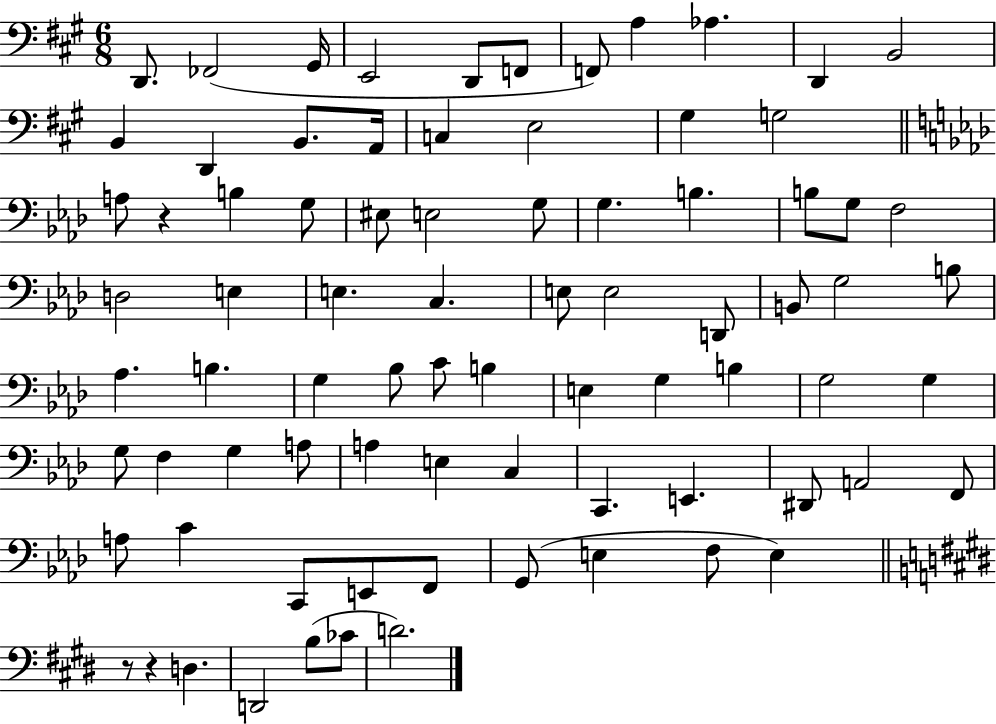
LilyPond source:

{
  \clef bass
  \numericTimeSignature
  \time 6/8
  \key a \major
  d,8. fes,2( gis,16 | e,2 d,8 f,8 | f,8) a4 aes4. | d,4 b,2 | \break b,4 d,4 b,8. a,16 | c4 e2 | gis4 g2 | \bar "||" \break \key aes \major a8 r4 b4 g8 | eis8 e2 g8 | g4. b4. | b8 g8 f2 | \break d2 e4 | e4. c4. | e8 e2 d,8 | b,8 g2 b8 | \break aes4. b4. | g4 bes8 c'8 b4 | e4 g4 b4 | g2 g4 | \break g8 f4 g4 a8 | a4 e4 c4 | c,4. e,4. | dis,8 a,2 f,8 | \break a8 c'4 c,8 e,8 f,8 | g,8( e4 f8 e4) | \bar "||" \break \key e \major r8 r4 d4. | d,2 b8( ces'8 | d'2.) | \bar "|."
}